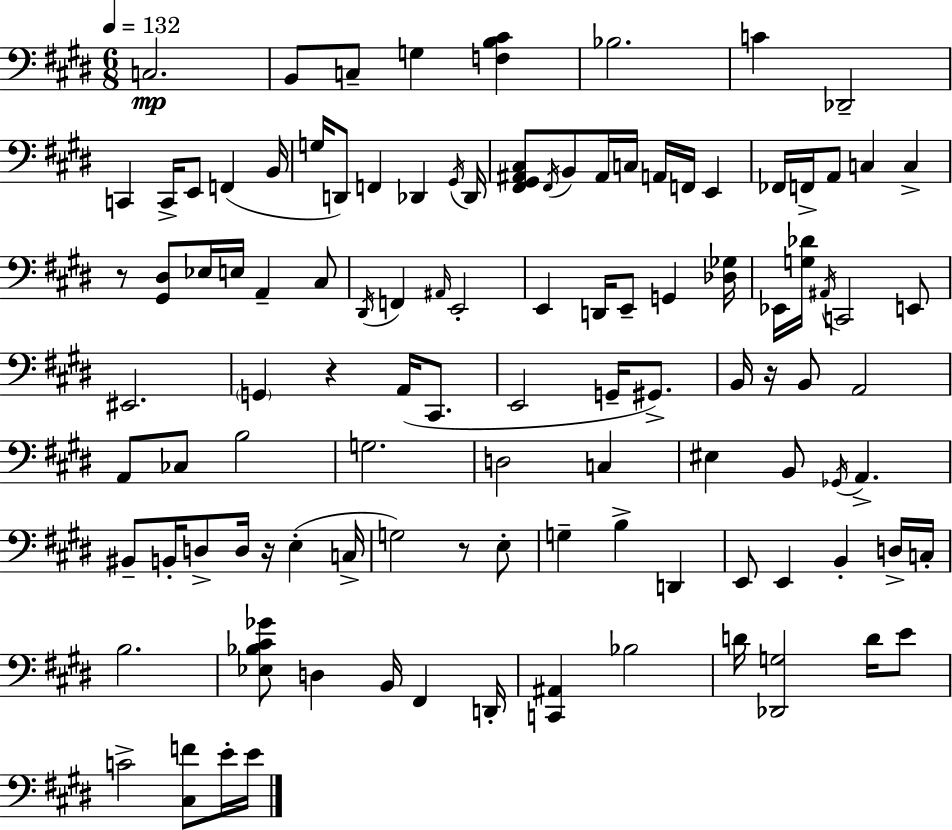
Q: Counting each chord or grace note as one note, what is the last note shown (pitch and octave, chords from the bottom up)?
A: E4